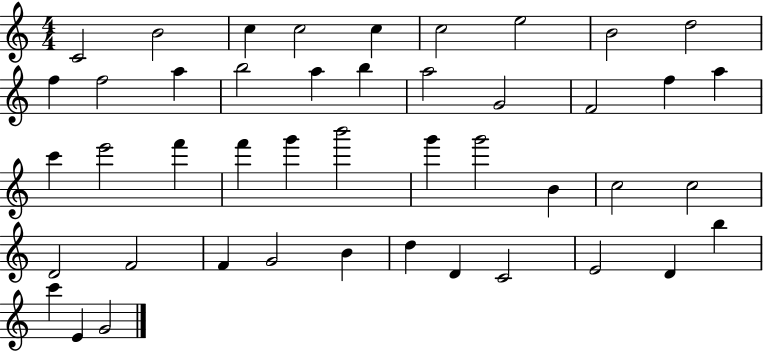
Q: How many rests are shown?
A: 0